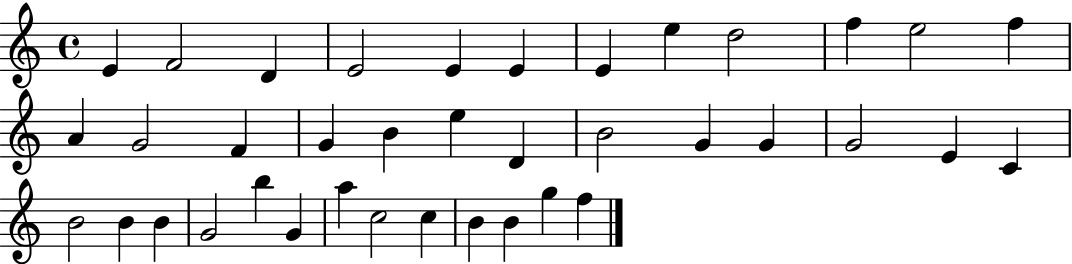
E4/q F4/h D4/q E4/h E4/q E4/q E4/q E5/q D5/h F5/q E5/h F5/q A4/q G4/h F4/q G4/q B4/q E5/q D4/q B4/h G4/q G4/q G4/h E4/q C4/q B4/h B4/q B4/q G4/h B5/q G4/q A5/q C5/h C5/q B4/q B4/q G5/q F5/q